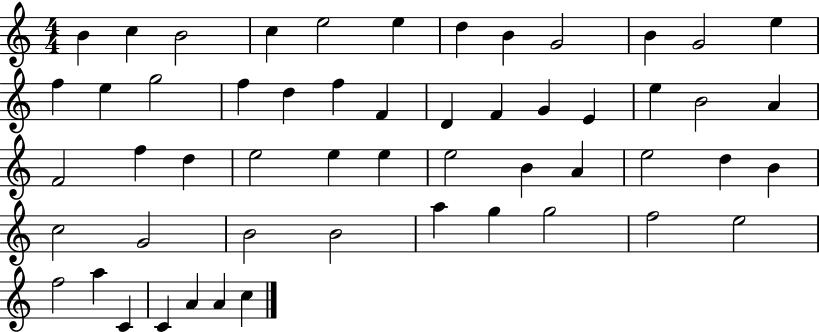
{
  \clef treble
  \numericTimeSignature
  \time 4/4
  \key c \major
  b'4 c''4 b'2 | c''4 e''2 e''4 | d''4 b'4 g'2 | b'4 g'2 e''4 | \break f''4 e''4 g''2 | f''4 d''4 f''4 f'4 | d'4 f'4 g'4 e'4 | e''4 b'2 a'4 | \break f'2 f''4 d''4 | e''2 e''4 e''4 | e''2 b'4 a'4 | e''2 d''4 b'4 | \break c''2 g'2 | b'2 b'2 | a''4 g''4 g''2 | f''2 e''2 | \break f''2 a''4 c'4 | c'4 a'4 a'4 c''4 | \bar "|."
}